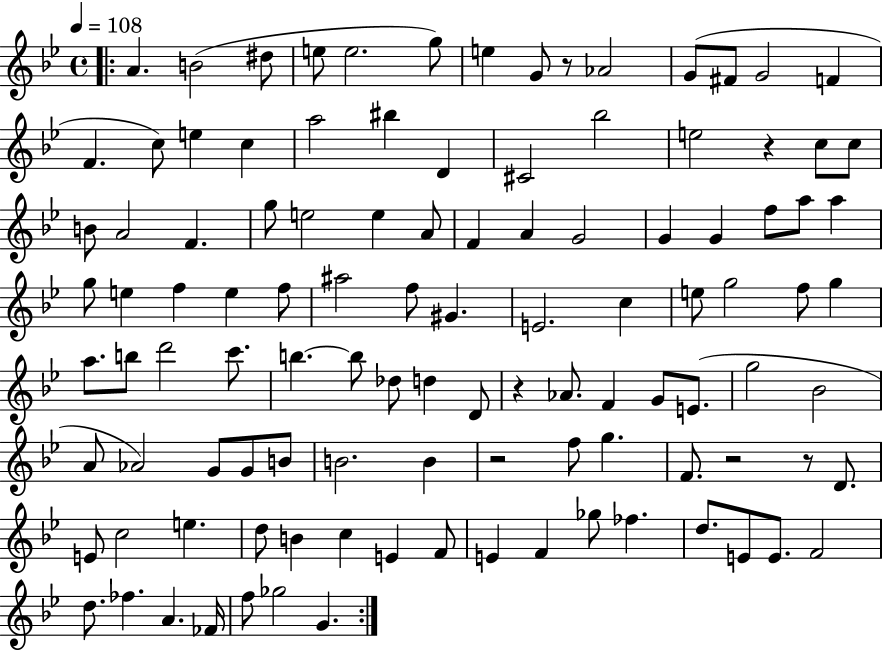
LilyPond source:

{
  \clef treble
  \time 4/4
  \defaultTimeSignature
  \key bes \major
  \tempo 4 = 108
  \repeat volta 2 { \bar ".|:" a'4. b'2( dis''8 | e''8 e''2. g''8) | e''4 g'8 r8 aes'2 | g'8( fis'8 g'2 f'4 | \break f'4. c''8) e''4 c''4 | a''2 bis''4 d'4 | cis'2 bes''2 | e''2 r4 c''8 c''8 | \break b'8 a'2 f'4. | g''8 e''2 e''4 a'8 | f'4 a'4 g'2 | g'4 g'4 f''8 a''8 a''4 | \break g''8 e''4 f''4 e''4 f''8 | ais''2 f''8 gis'4. | e'2. c''4 | e''8 g''2 f''8 g''4 | \break a''8. b''8 d'''2 c'''8. | b''4.~ b''8 des''8 d''4 d'8 | r4 aes'8. f'4 g'8 e'8.( | g''2 bes'2 | \break a'8 aes'2) g'8 g'8 b'8 | b'2. b'4 | r2 f''8 g''4. | f'8. r2 r8 d'8. | \break e'8 c''2 e''4. | d''8 b'4 c''4 e'4 f'8 | e'4 f'4 ges''8 fes''4. | d''8. e'8 e'8. f'2 | \break d''8. fes''4. a'4. fes'16 | f''8 ges''2 g'4. | }
}